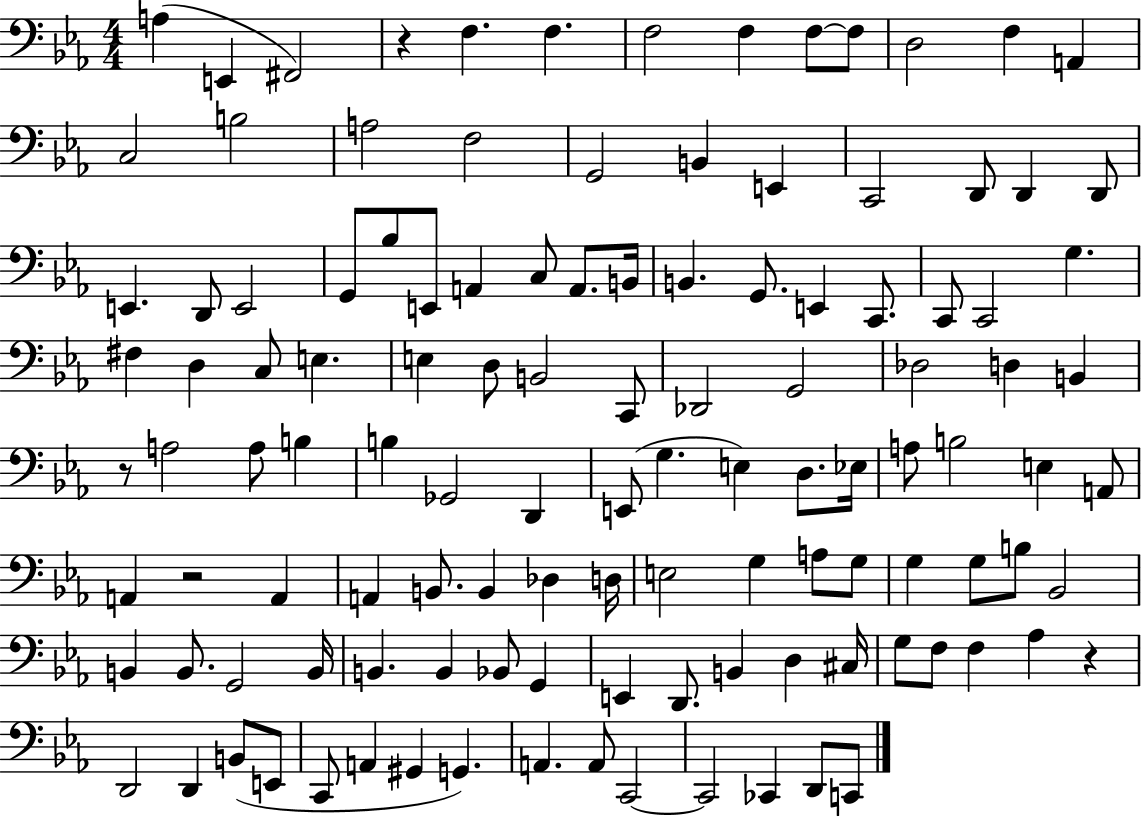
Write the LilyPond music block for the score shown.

{
  \clef bass
  \numericTimeSignature
  \time 4/4
  \key ees \major
  a4( e,4 fis,2) | r4 f4. f4. | f2 f4 f8~ f8 | d2 f4 a,4 | \break c2 b2 | a2 f2 | g,2 b,4 e,4 | c,2 d,8 d,4 d,8 | \break e,4. d,8 e,2 | g,8 bes8 e,8 a,4 c8 a,8. b,16 | b,4. g,8. e,4 c,8. | c,8 c,2 g4. | \break fis4 d4 c8 e4. | e4 d8 b,2 c,8 | des,2 g,2 | des2 d4 b,4 | \break r8 a2 a8 b4 | b4 ges,2 d,4 | e,8( g4. e4) d8. ees16 | a8 b2 e4 a,8 | \break a,4 r2 a,4 | a,4 b,8. b,4 des4 d16 | e2 g4 a8 g8 | g4 g8 b8 bes,2 | \break b,4 b,8. g,2 b,16 | b,4. b,4 bes,8 g,4 | e,4 d,8. b,4 d4 cis16 | g8 f8 f4 aes4 r4 | \break d,2 d,4 b,8( e,8 | c,8 a,4 gis,4 g,4.) | a,4. a,8 c,2~ | c,2 ces,4 d,8 c,8 | \break \bar "|."
}